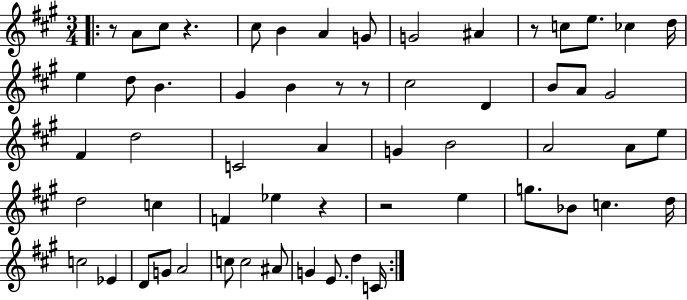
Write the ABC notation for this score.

X:1
T:
M:3/4
L:1/8
K:A
|: z A c z3 | c B2 A2 =G | =G4 ^A2 | z =c e3/2 _c2 d/2 |
e2 d B3 | G2 B2 z z | c4 D2 | B A G4 |
F2 d4 | =C4 A2 | =G2 B4 | A4 A e |
d4 =c2 | =F2 _e2 z2 | z4 e2 | =g3/2 _B =c3 d/2 |
=c4 _E2 | D =G A4 | =c =c4 ^A | =G2 E3/2 d2 =C/2 :|